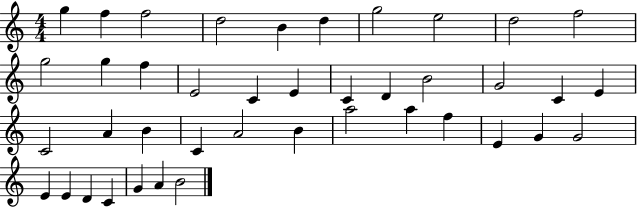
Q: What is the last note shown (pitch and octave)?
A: B4